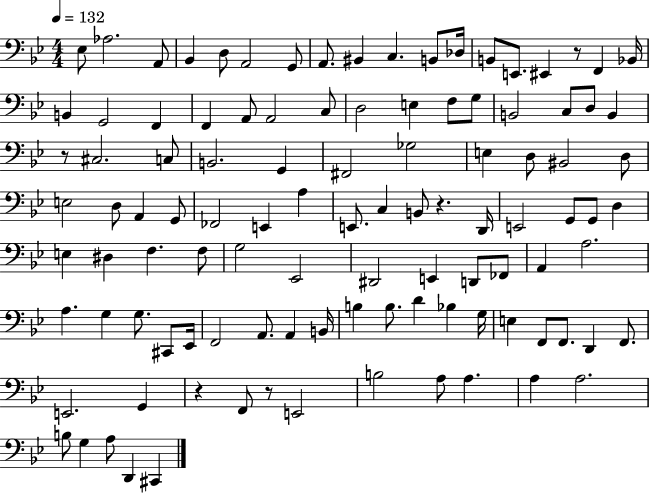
Eb3/e Ab3/h. A2/e Bb2/q D3/e A2/h G2/e A2/e. B#2/q C3/q. B2/e Db3/s B2/e E2/e. E#2/q R/e F2/q Bb2/s B2/q G2/h F2/q F2/q A2/e A2/h C3/e D3/h E3/q F3/e G3/e B2/h C3/e D3/e B2/q R/e C#3/h. C3/e B2/h. G2/q F#2/h Gb3/h E3/q D3/e B#2/h D3/e E3/h D3/e A2/q G2/e Fb2/h E2/q A3/q E2/e. C3/q B2/e R/q. D2/s E2/h G2/e G2/e D3/q E3/q D#3/q F3/q. F3/e G3/h Eb2/h D#2/h E2/q D2/e Fb2/e A2/q A3/h. A3/q. G3/q G3/e. C#2/e Eb2/s F2/h A2/e. A2/q B2/s B3/q B3/e. D4/q Bb3/q G3/s E3/q F2/e F2/e. D2/q F2/e. E2/h. G2/q R/q F2/e R/e E2/h B3/h A3/e A3/q. A3/q A3/h. B3/e G3/q A3/e D2/q C#2/q